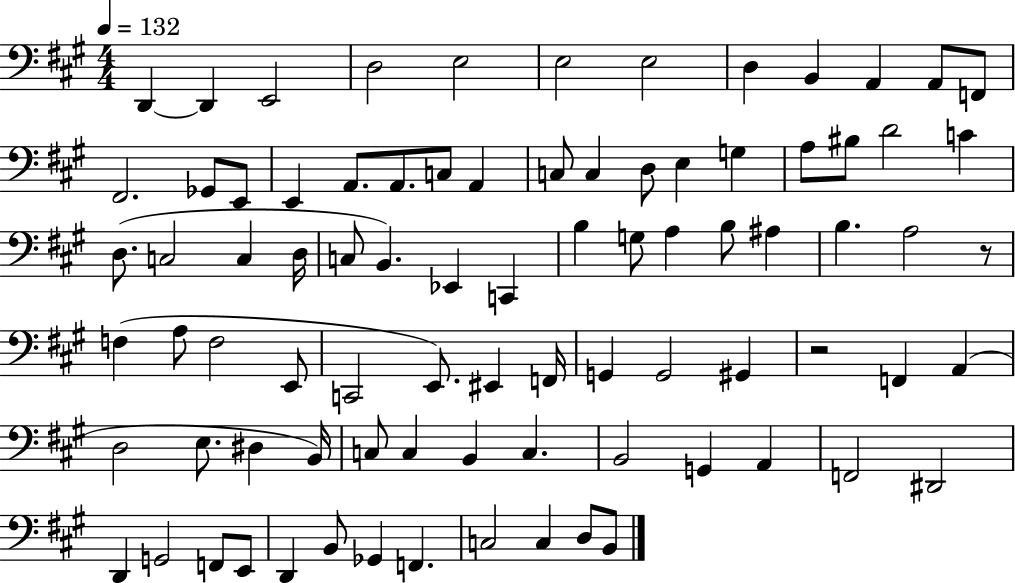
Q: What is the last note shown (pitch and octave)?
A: B2